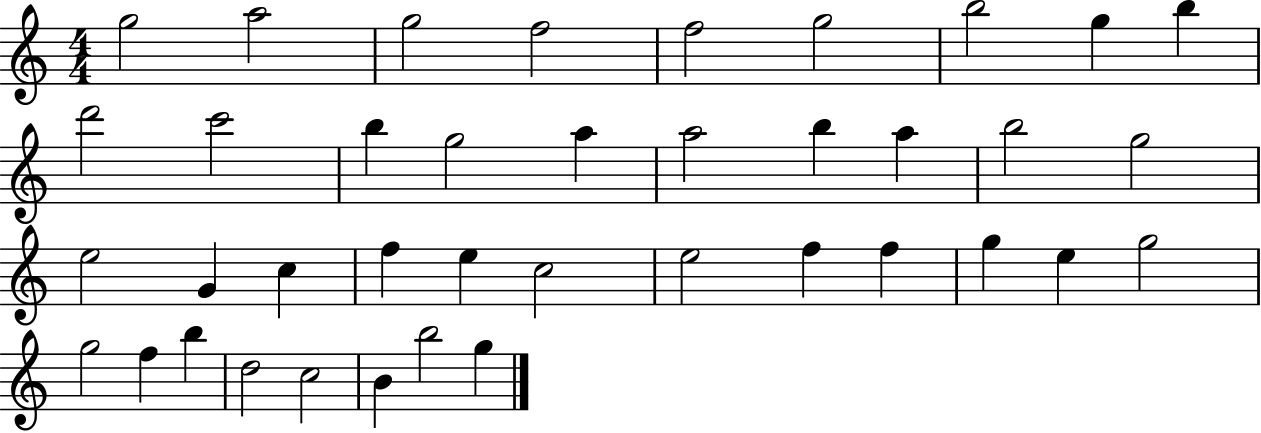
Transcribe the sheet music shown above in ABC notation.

X:1
T:
M:4/4
L:1/8
K:C
g4 a4 | g4 f4 | f4 g4 | b4 g2 b2 |
d'4 c'4 | b2 g4 a2 | a4 b2 a2 | b4 g4 |
e4 G2 c2 | f2 e2 c4 | e4 f2 f2 | g2 e2 g4 |
g4 f2 b2 | d4 c4 | B2 b4 g2 |]